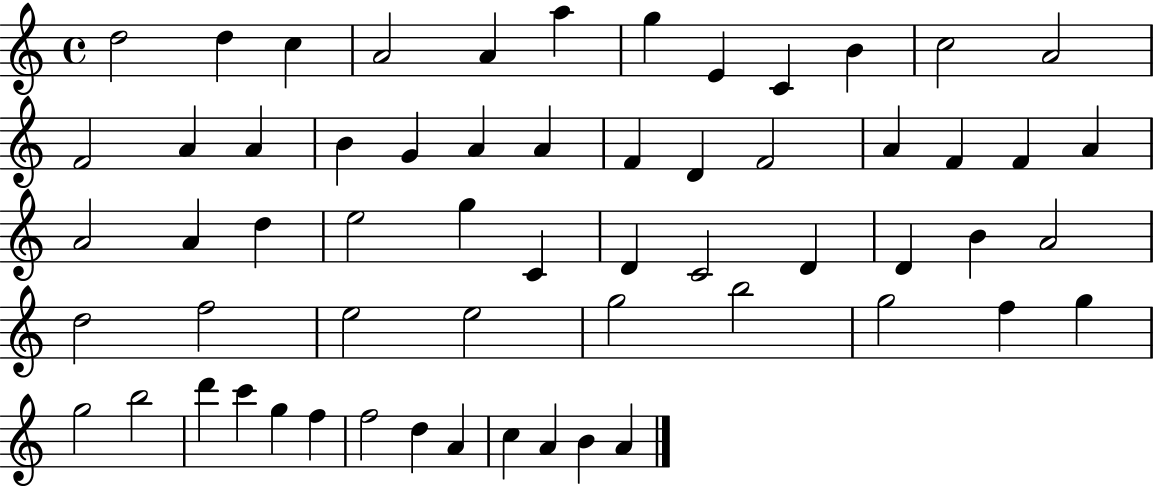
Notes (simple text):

D5/h D5/q C5/q A4/h A4/q A5/q G5/q E4/q C4/q B4/q C5/h A4/h F4/h A4/q A4/q B4/q G4/q A4/q A4/q F4/q D4/q F4/h A4/q F4/q F4/q A4/q A4/h A4/q D5/q E5/h G5/q C4/q D4/q C4/h D4/q D4/q B4/q A4/h D5/h F5/h E5/h E5/h G5/h B5/h G5/h F5/q G5/q G5/h B5/h D6/q C6/q G5/q F5/q F5/h D5/q A4/q C5/q A4/q B4/q A4/q